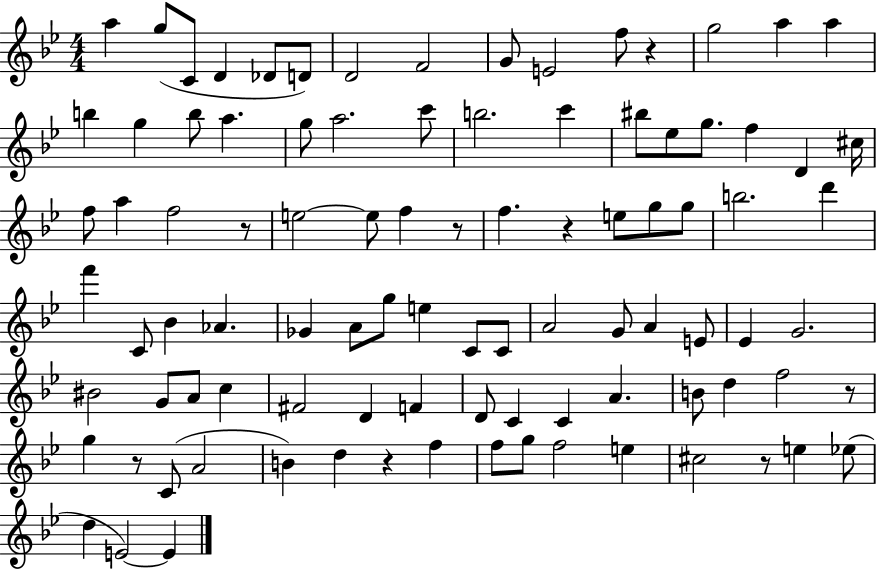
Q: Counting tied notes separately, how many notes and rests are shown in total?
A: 95